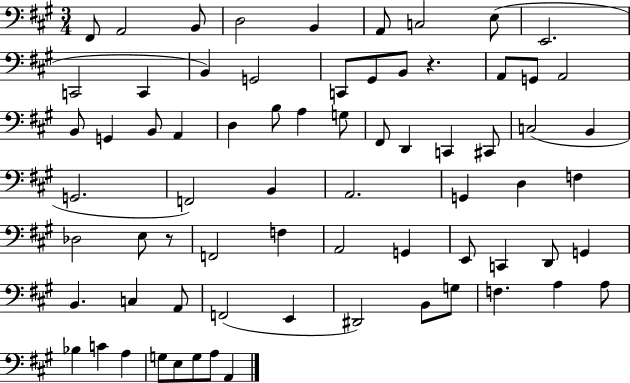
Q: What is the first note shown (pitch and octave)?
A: F#2